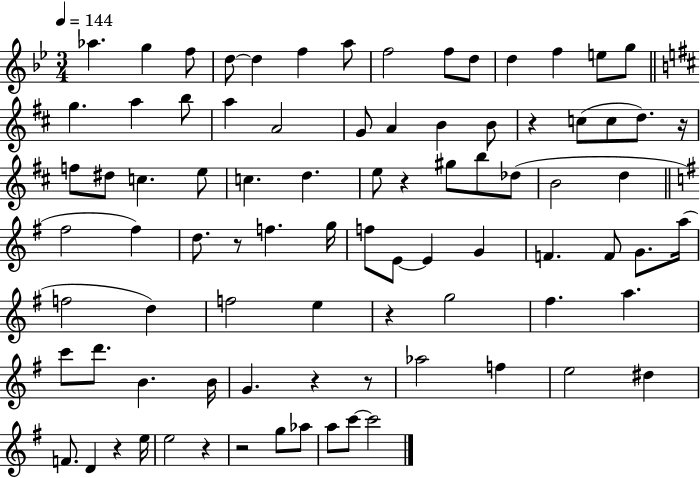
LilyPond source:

{
  \clef treble
  \numericTimeSignature
  \time 3/4
  \key bes \major
  \tempo 4 = 144
  aes''4. g''4 f''8 | d''8~ d''4 f''4 a''8 | f''2 f''8 d''8 | d''4 f''4 e''8 g''8 | \break \bar "||" \break \key d \major g''4. a''4 b''8 | a''4 a'2 | g'8 a'4 b'4 b'8 | r4 c''8( c''8 d''8.) r16 | \break f''8 dis''8 c''4. e''8 | c''4. d''4. | e''8 r4 gis''8 b''8 des''8( | b'2 d''4 | \break \bar "||" \break \key g \major fis''2 fis''4) | d''8. r8 f''4. g''16 | f''8 e'8~ e'4 g'4 | f'4. f'8 g'8. a''16( | \break f''2 d''4) | f''2 e''4 | r4 g''2 | fis''4. a''4. | \break c'''8 d'''8. b'4. b'16 | g'4. r4 r8 | aes''2 f''4 | e''2 dis''4 | \break f'8. d'4 r4 e''16 | e''2 r4 | r2 g''8 aes''8 | a''8 c'''8~ c'''2 | \break \bar "|."
}